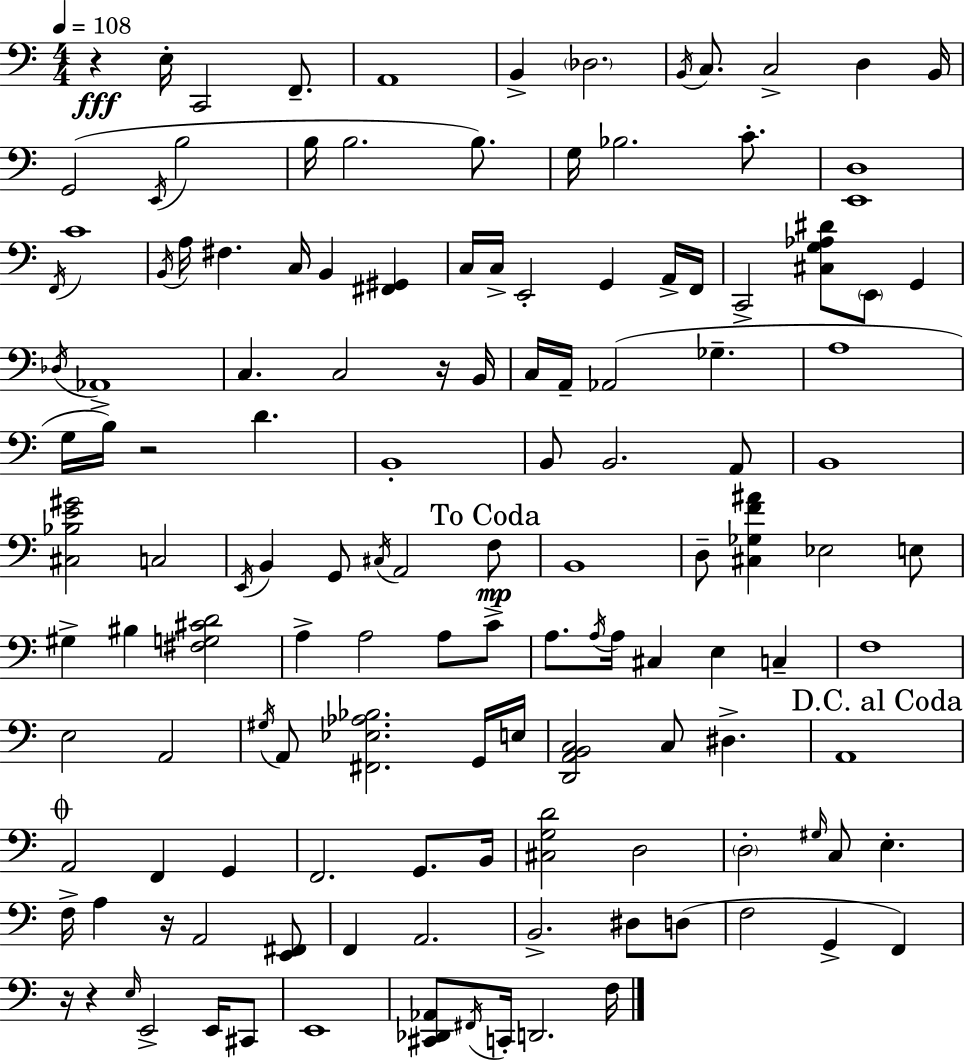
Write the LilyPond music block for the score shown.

{
  \clef bass
  \numericTimeSignature
  \time 4/4
  \key a \minor
  \tempo 4 = 108
  r4\fff e16-. c,2 f,8.-- | a,1 | b,4-> \parenthesize des2. | \acciaccatura { b,16 } c8. c2-> d4 b,16 | \break g,2( \acciaccatura { e,16 } b2 | b16 b2. b8.) | g16 bes2. c'8.-. | <e, d>1 | \break \acciaccatura { f,16 } c'1 | \acciaccatura { b,16 } a16 fis4. c16 b,4 <fis, gis,>4 | c16 c16-> e,2-. g,4 a,16-> f,16 | c,2-> <cis g aes dis'>8 \parenthesize e,8 g,4 | \break \acciaccatura { des16 } aes,1-> | c4. c2 r16 b,16 | c16 a,16-- aes,2( ges4.-- | a1 | \break g16 b16) r2 d'4. | b,1-. | b,8 b,2. a,8 | b,1 | \break <cis bes e' gis'>2 c2 | \acciaccatura { e,16 } b,4 g,8 \acciaccatura { cis16 } a,2 f8\mp | \once \override Score.RehearsalMark.break-visibility = #begin-of-line-invisible \once \override Score.RehearsalMark.self-alignment-X = #RIGHT \mark "To Coda" b,1 | d8-- <cis ges f' ais'>4 ees2 e8 | \break gis4-> bis4 <fis g cis' d'>2 | a4-> a2 a8 c'8-> | a8. \acciaccatura { a16 } a16 cis4 e4 c4-- | f1 | \break e2 a,2 | \acciaccatura { gis16 } a,8 <fis, ees aes bes>2. g,16 e16 | <d, a, b, c>2 c8 dis4.-> | a,1 | \break \once \override Score.RehearsalMark.break-visibility = #begin-of-line-invisible \once \override Score.RehearsalMark.self-alignment-X = #RIGHT \mark "D.C. al Coda" <>^\markup { \musicglyph "scripts.coda" } a,2 f,4 g,4 | f,2. g,8. b,16 | <cis g d'>2 d2 | \parenthesize d2-. \grace { gis16 } c8 e4.-. | \break f16-> a4 r16 a,2 <e, fis,>8 | f,4 a,2. | b,2.-> dis8 d8( | f2 g,4-> f,4) | \break r16 r4 \grace { e16 } e,2-> e,16 cis,8 | e,1 | <cis, des, aes,>8 \acciaccatura { fis,16 } c,16-. d,2. f16 | \bar "|."
}